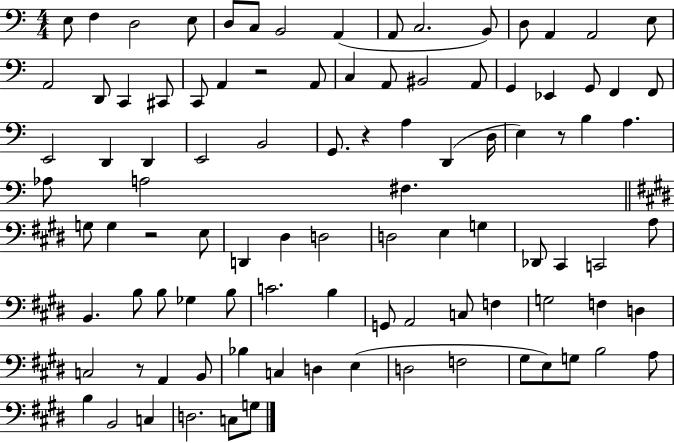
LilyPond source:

{
  \clef bass
  \numericTimeSignature
  \time 4/4
  \key c \major
  e8 f4 d2 e8 | d8 c8 b,2 a,4( | a,8 c2. b,8) | d8 a,4 a,2 e8 | \break a,2 d,8 c,4 cis,8 | c,8 a,4 r2 a,8 | c4 a,8 bis,2 a,8 | g,4 ees,4 g,8 f,4 f,8 | \break e,2 d,4 d,4 | e,2 b,2 | g,8. r4 a4 d,4( d16 | e4) r8 b4 a4. | \break aes8 a2 fis4. | \bar "||" \break \key e \major g8 g4 r2 e8 | d,4 dis4 d2 | d2 e4 g4 | des,8 cis,4 c,2 a8 | \break b,4. b8 b8 ges4 b8 | c'2. b4 | g,8 a,2 c8 f4 | g2 f4 d4 | \break c2 r8 a,4 b,8 | bes4 c4 d4 e4( | d2 f2 | gis8 e8) g8 b2 a8 | \break b4 b,2 c4 | d2. c8 g8 | \bar "|."
}